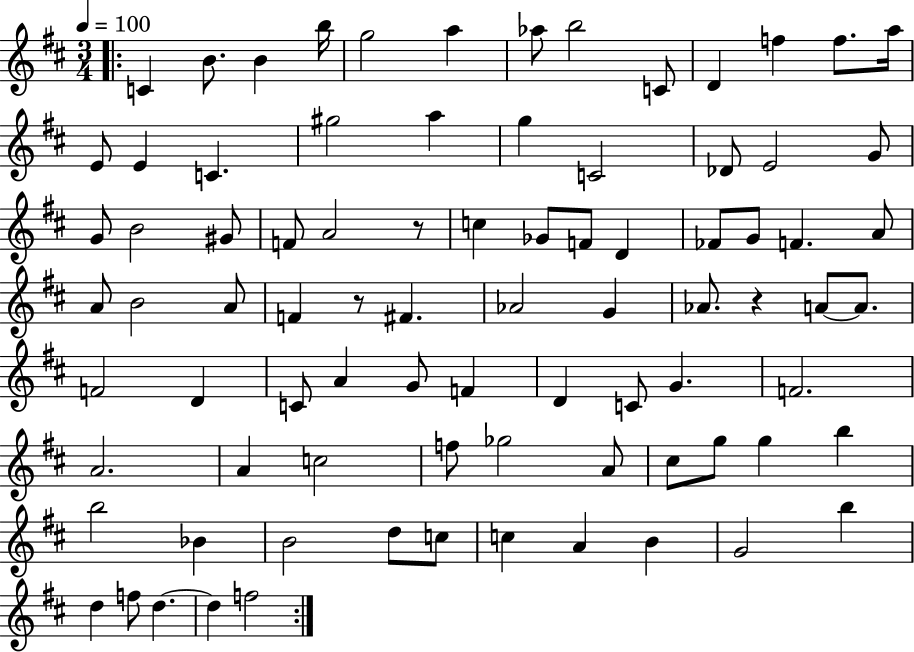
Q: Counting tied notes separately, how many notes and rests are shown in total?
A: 84